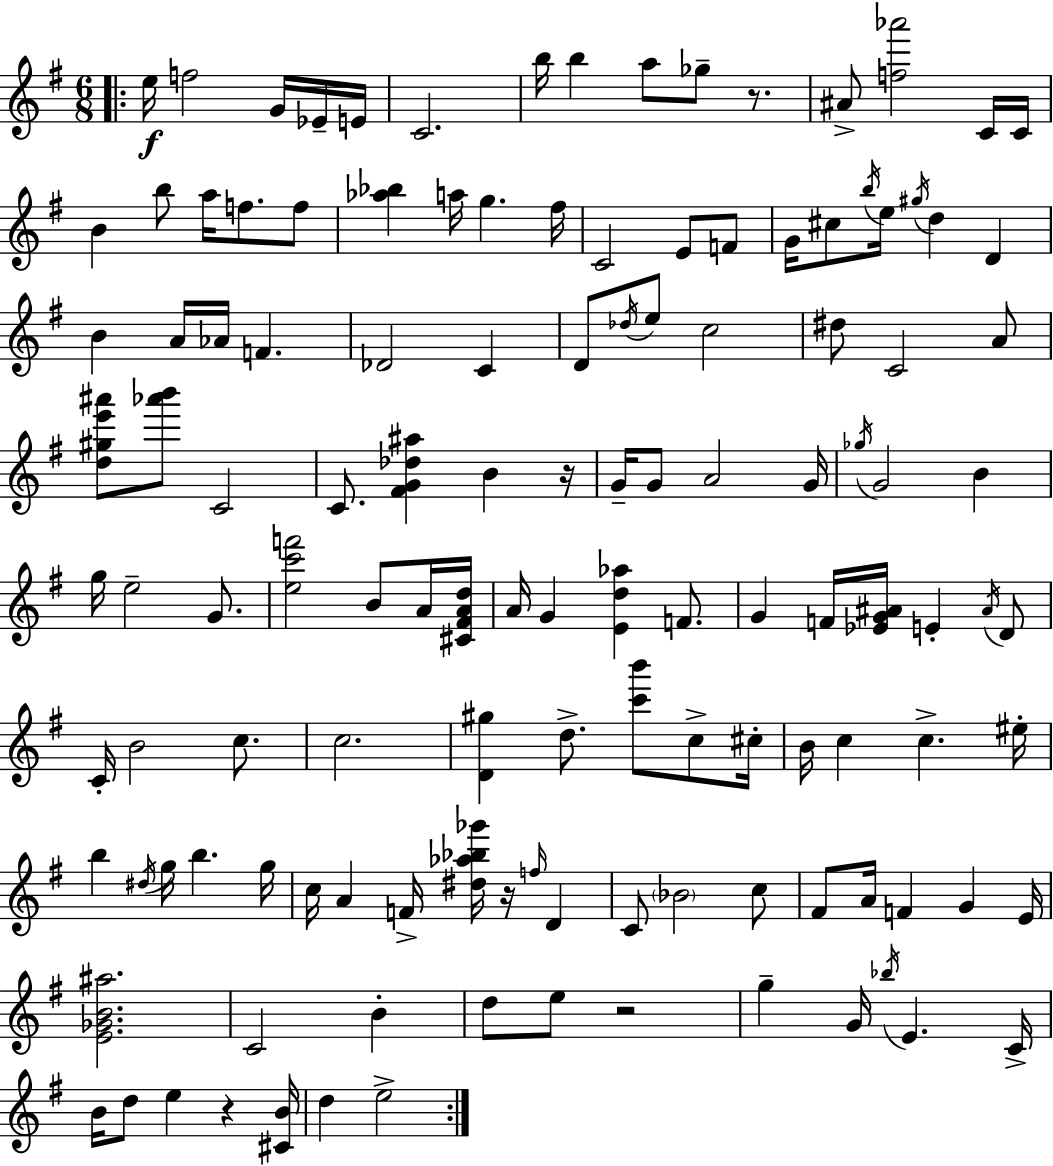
X:1
T:
M:6/8
L:1/8
K:G
|: !f!e/2 =f4 G/2 !tenuto!_E/2 =E/2 | C6 | b/2 b2 a !tenuto!_g z3/2 | !accent!^A [=f_a']4 C/2 C/2 |
B2 b a/2 =f3/2 =f | [_a_b]2 =a/2 g3 f/2 | C4 E =F | G/2 ^c {/b/2} e/2 {/^g/2} d2 D2 |
B2 A/2 _A/2 =F3 | _D4 C2 | D {/_d/2} e c4 | ^d C4 A |
[d^ge'^a'] [_a'b'] C4 | C3/2 [FG_d^a]2 B2 z/2 | !tenuto!G/2 G A4 G/2 | {/_g/2} =G4 B2 |
g/2 !tenuto!e4 G3/2 | [ec'=f']4 B A/2 [^C^FAd]/2 | A/2 G2 [Ed_a]2 =F3/2 | G2 =F/2 [_EG^A]/2 .=E2 {/^A/2} D |
.C/2 B4 c3/2 | c6 | [D^g]2 !accent!d3/2 [c'b'] !accent!c .^c/2 | B/2 c2 !accent!c3 .^e/2 |
b2 {/^d/2} g/2 b3 g/2 | c/2 A2 !accent!=F/2 [^d_a_b_g']/2 z/2 {=f/2} =D2 | C _B4 c | F A/2 =F2 G2 E/2 |
[E_GB^a]6 | C4 .B2 | d e z4 | !tenuto!g2 G/2 {/_b/2} E3 !accent!C/2 |
B/2 d e2 z2 [^CB]/2 | d2 !accent!e4 :|